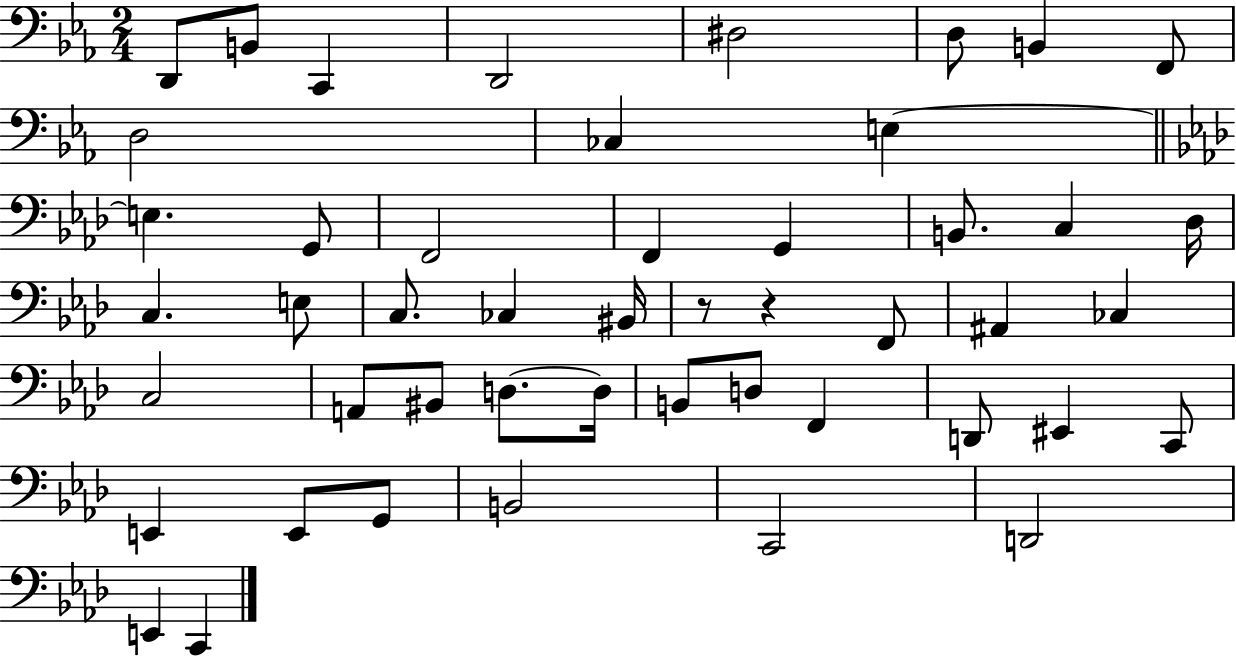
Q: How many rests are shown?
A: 2